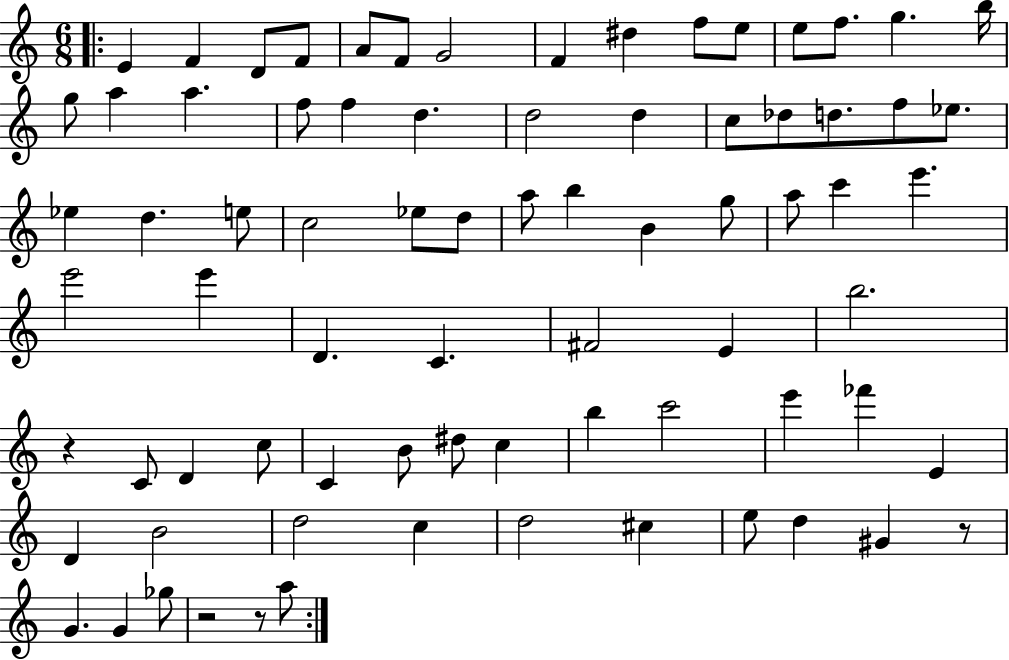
E4/q F4/q D4/e F4/e A4/e F4/e G4/h F4/q D#5/q F5/e E5/e E5/e F5/e. G5/q. B5/s G5/e A5/q A5/q. F5/e F5/q D5/q. D5/h D5/q C5/e Db5/e D5/e. F5/e Eb5/e. Eb5/q D5/q. E5/e C5/h Eb5/e D5/e A5/e B5/q B4/q G5/e A5/e C6/q E6/q. E6/h E6/q D4/q. C4/q. F#4/h E4/q B5/h. R/q C4/e D4/q C5/e C4/q B4/e D#5/e C5/q B5/q C6/h E6/q Fb6/q E4/q D4/q B4/h D5/h C5/q D5/h C#5/q E5/e D5/q G#4/q R/e G4/q. G4/q Gb5/e R/h R/e A5/e